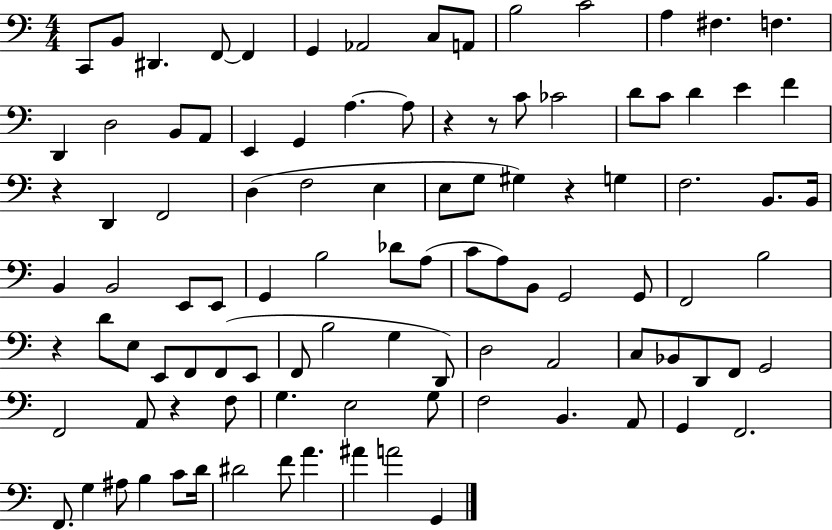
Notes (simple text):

C2/e B2/e D#2/q. F2/e F2/q G2/q Ab2/h C3/e A2/e B3/h C4/h A3/q F#3/q. F3/q. D2/q D3/h B2/e A2/e E2/q G2/q A3/q. A3/e R/q R/e C4/e Cb4/h D4/e C4/e D4/q E4/q F4/q R/q D2/q F2/h D3/q F3/h E3/q E3/e G3/e G#3/q R/q G3/q F3/h. B2/e. B2/s B2/q B2/h E2/e E2/e G2/q B3/h Db4/e A3/e C4/e A3/e B2/e G2/h G2/e F2/h B3/h R/q D4/e E3/e E2/e F2/e F2/e E2/e F2/e B3/h G3/q D2/e D3/h A2/h C3/e Bb2/e D2/e F2/e G2/h F2/h A2/e R/q F3/e G3/q. E3/h G3/e F3/h B2/q. A2/e G2/q F2/h. F2/e. G3/q A#3/e B3/q C4/e D4/s D#4/h F4/e A4/q. A#4/q A4/h G2/q